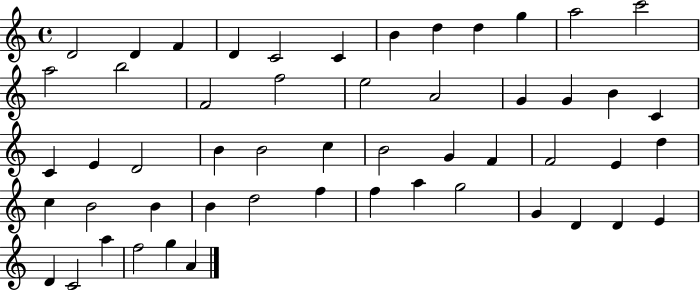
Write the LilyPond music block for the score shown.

{
  \clef treble
  \time 4/4
  \defaultTimeSignature
  \key c \major
  d'2 d'4 f'4 | d'4 c'2 c'4 | b'4 d''4 d''4 g''4 | a''2 c'''2 | \break a''2 b''2 | f'2 f''2 | e''2 a'2 | g'4 g'4 b'4 c'4 | \break c'4 e'4 d'2 | b'4 b'2 c''4 | b'2 g'4 f'4 | f'2 e'4 d''4 | \break c''4 b'2 b'4 | b'4 d''2 f''4 | f''4 a''4 g''2 | g'4 d'4 d'4 e'4 | \break d'4 c'2 a''4 | f''2 g''4 a'4 | \bar "|."
}